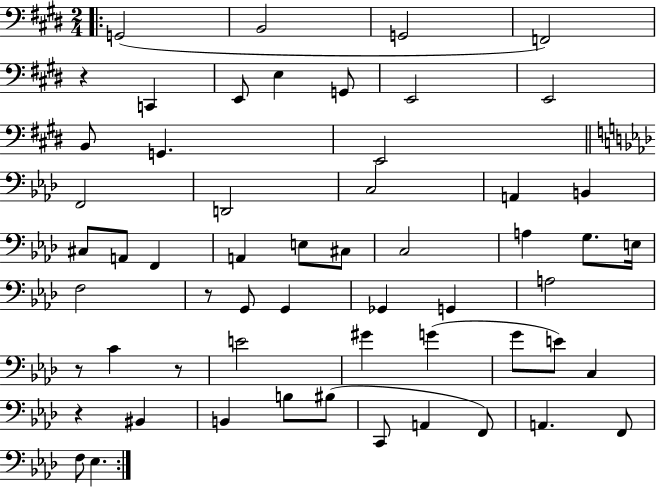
{
  \clef bass
  \numericTimeSignature
  \time 2/4
  \key e \major
  \repeat volta 2 { \bar ".|:" g,2( | b,2 | g,2 | f,2) | \break r4 c,4 | e,8 e4 g,8 | e,2 | e,2 | \break b,8 g,4. | e,2 | \bar "||" \break \key f \minor f,2 | d,2 | c2 | a,4 b,4 | \break cis8 a,8 f,4 | a,4 e8 cis8 | c2 | a4 g8. e16 | \break f2 | r8 g,8 g,4 | ges,4 g,4 | a2 | \break r8 c'4 r8 | e'2 | gis'4 g'4( | g'8 e'8) c4 | \break r4 bis,4 | b,4 b8 bis8( | c,8 a,4 f,8) | a,4. f,8 | \break f8 ees4. | }
}